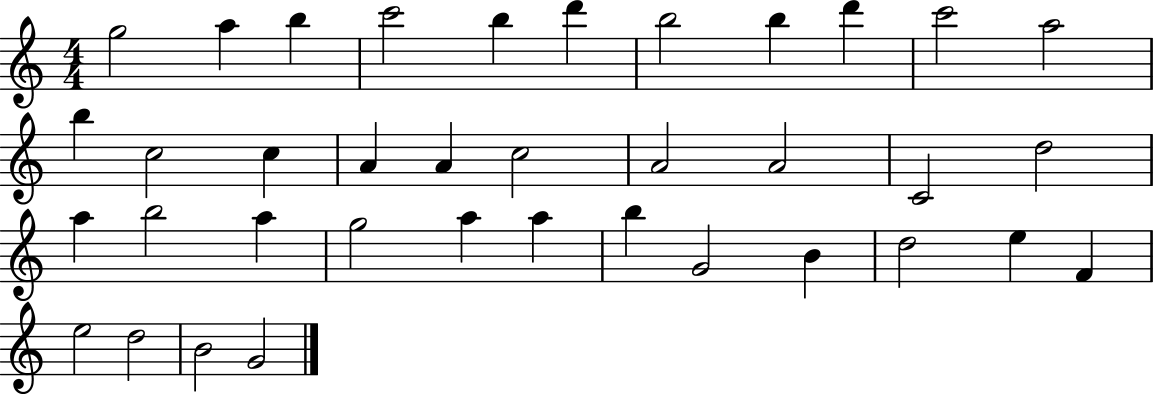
{
  \clef treble
  \numericTimeSignature
  \time 4/4
  \key c \major
  g''2 a''4 b''4 | c'''2 b''4 d'''4 | b''2 b''4 d'''4 | c'''2 a''2 | \break b''4 c''2 c''4 | a'4 a'4 c''2 | a'2 a'2 | c'2 d''2 | \break a''4 b''2 a''4 | g''2 a''4 a''4 | b''4 g'2 b'4 | d''2 e''4 f'4 | \break e''2 d''2 | b'2 g'2 | \bar "|."
}